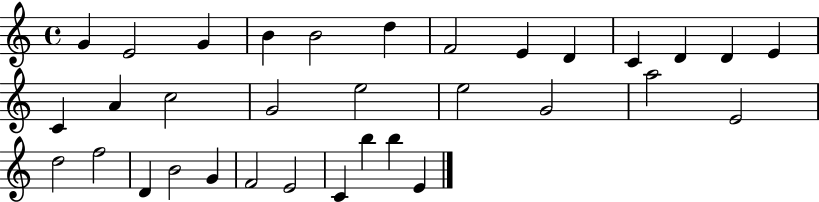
G4/q E4/h G4/q B4/q B4/h D5/q F4/h E4/q D4/q C4/q D4/q D4/q E4/q C4/q A4/q C5/h G4/h E5/h E5/h G4/h A5/h E4/h D5/h F5/h D4/q B4/h G4/q F4/h E4/h C4/q B5/q B5/q E4/q